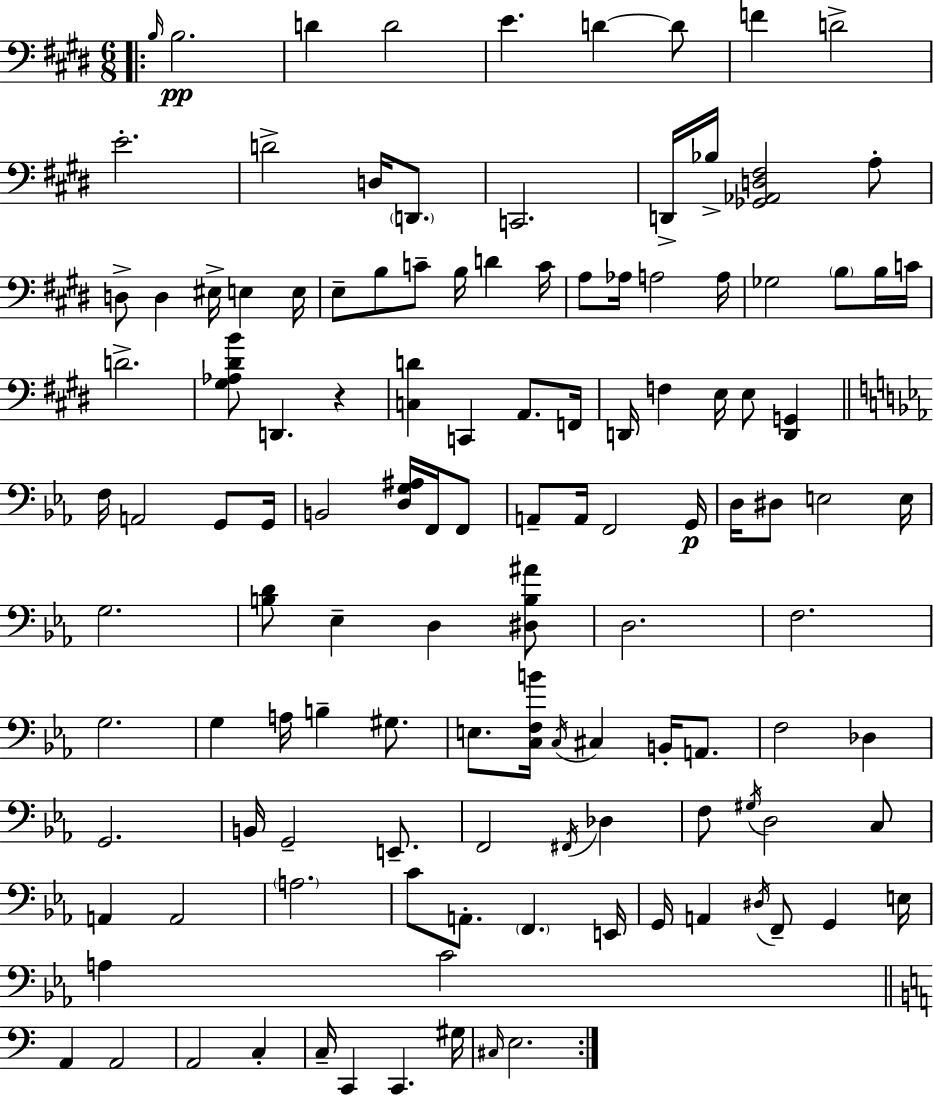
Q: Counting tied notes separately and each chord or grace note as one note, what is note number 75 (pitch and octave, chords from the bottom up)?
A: A3